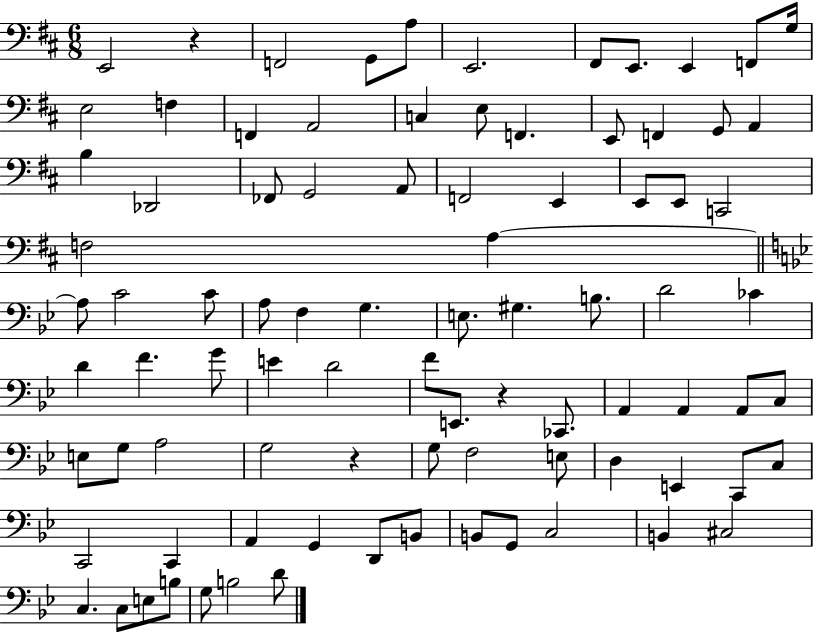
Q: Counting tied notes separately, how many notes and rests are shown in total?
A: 88